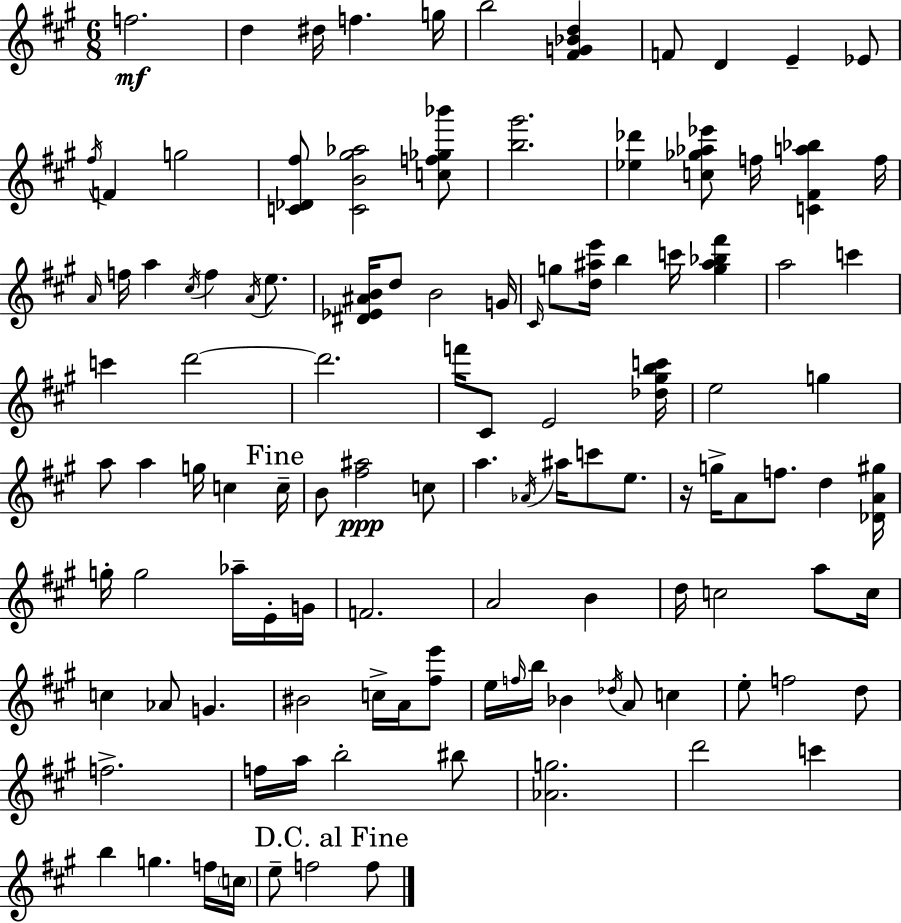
{
  \clef treble
  \numericTimeSignature
  \time 6/8
  \key a \major
  f''2.\mf | d''4 dis''16 f''4. g''16 | b''2 <fis' g' bes' d''>4 | f'8 d'4 e'4-- ees'8 | \break \acciaccatura { fis''16 } f'4 g''2 | <c' des' fis''>8 <c' b' gis'' aes''>2 <c'' f'' ges'' bes'''>8 | <b'' gis'''>2. | <ees'' des'''>4 <c'' ges'' aes'' ees'''>8 f''16 <c' fis' a'' bes''>4 f''16 | \break \grace { a'16 } f''16 a''4 \acciaccatura { cis''16 } f''4 \acciaccatura { a'16 } e''8. | <dis' ees' ais' b'>16 d''8 b'2 g'16 | \grace { cis'16 } g''8 <d'' ais'' e'''>16 b''4 c'''16 <g'' ais'' bes'' fis'''>4 | a''2 c'''4 | \break c'''4 d'''2~ | d'''2. | f'''16 cis'8 e'2 <des'' gis'' b'' c'''>16 | e''2 g''4 | \break a''8 a''4 g''16 c''4 c''16-- | \once \override Score.RehearsalMark.break-visibility = #begin-of-line-invisible \once \override Score.RehearsalMark.self-alignment-X = #RIGHT \mark "Fine" b'8 <fis'' ais''>2\ppp c''8 | a''4. \acciaccatura { aes'16 } ais''16 c'''8 e''8. | r16 g''16-> a'8 f''8. d''4 <des' a' gis''>16 | \break g''16-. g''2 aes''16-- e'16-. g'16 | f'2. | a'2 b'4 | d''16 c''2 a''8 c''16 | \break c''4 aes'8 g'4. | bis'2 c''16-> a'16 <fis'' e'''>8 | e''16 \grace { f''16 } b''16 bes'4 \acciaccatura { des''16 } a'8 c''4 | e''8-. f''2 d''8 | \break f''2.-> | f''16 a''16 b''2-. bis''8 | <aes' g''>2. | d'''2 c'''4 | \break b''4 g''4. f''16 \parenthesize c''16 | e''8-- f''2 f''8 | \once \override Score.RehearsalMark.break-visibility = #begin-of-line-invisible \once \override Score.RehearsalMark.self-alignment-X = #RIGHT \mark "D.C. al Fine" \bar "|."
}